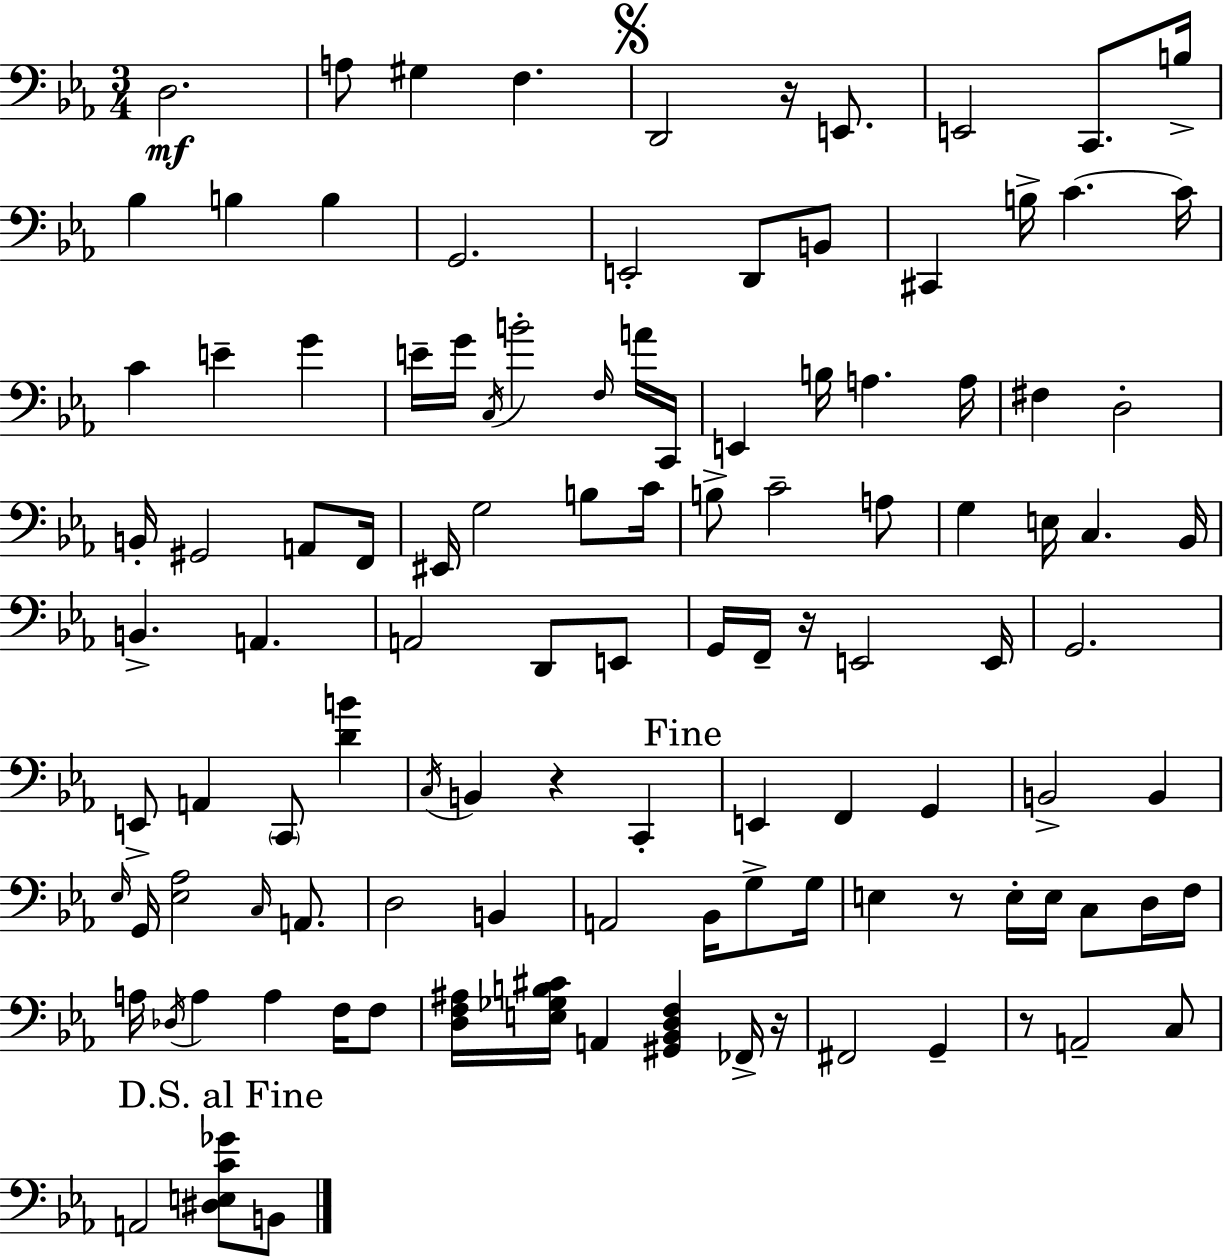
{
  \clef bass
  \numericTimeSignature
  \time 3/4
  \key c \minor
  d2.\mf | a8 gis4 f4. | \mark \markup { \musicglyph "scripts.segno" } d,2 r16 e,8. | e,2 c,8. b16-> | \break bes4 b4 b4 | g,2. | e,2-. d,8 b,8 | cis,4 b16-> c'4.~ c'16 | \break c'4 e'4-- g'4 | e'16-- g'16 \acciaccatura { c16 } b'2-. \grace { f16 } a'16 c,16 | e,4 b16 a4. a16 | fis4 d2-. | \break b,16-. gis,2 a,8 f,16 | eis,16 g2 b8 c'16 | b8-> c'2-- a8 | g4 e16 c4. bes,16 | \break b,4.-> a,4. | a,2 d,8 e,8 | g,16 f,16-- r16 e,2 e,16 | g,2. | \break e,8-> a,4 \parenthesize c,8 <d' b'>4 | \acciaccatura { c16 } b,4 r4 c,4-. | \once \override Score.RehearsalMark.break-visibility = #begin-of-line-invisible \once \override Score.RehearsalMark.self-alignment-X = #RIGHT \mark "Fine" e,4 f,4 g,4 | b,2-> b,4 | \break \grace { ees16 } g,16 <ees aes>2 \grace { c16 } a,8. | d2 b,4 | a,2 bes,16 g8-> g16 | e4 r8 e16-. e16 c8 d16 f16 | \break a16 \acciaccatura { des16 } a4 a4 f16 f8 | <d f ais>16 <e ges b cis'>16 a,4 <gis, bes, d f>4 fes,16-> r16 | fis,2 g,4-- | r8 a,2-- c8 | \break a,2 <dis e c' ges'>8 b,8 | \once \override Score.RehearsalMark.break-visibility = #begin-of-line-invisible \once \override Score.RehearsalMark.self-alignment-X = #RIGHT \mark "D.S. al Fine" \bar "|."
}